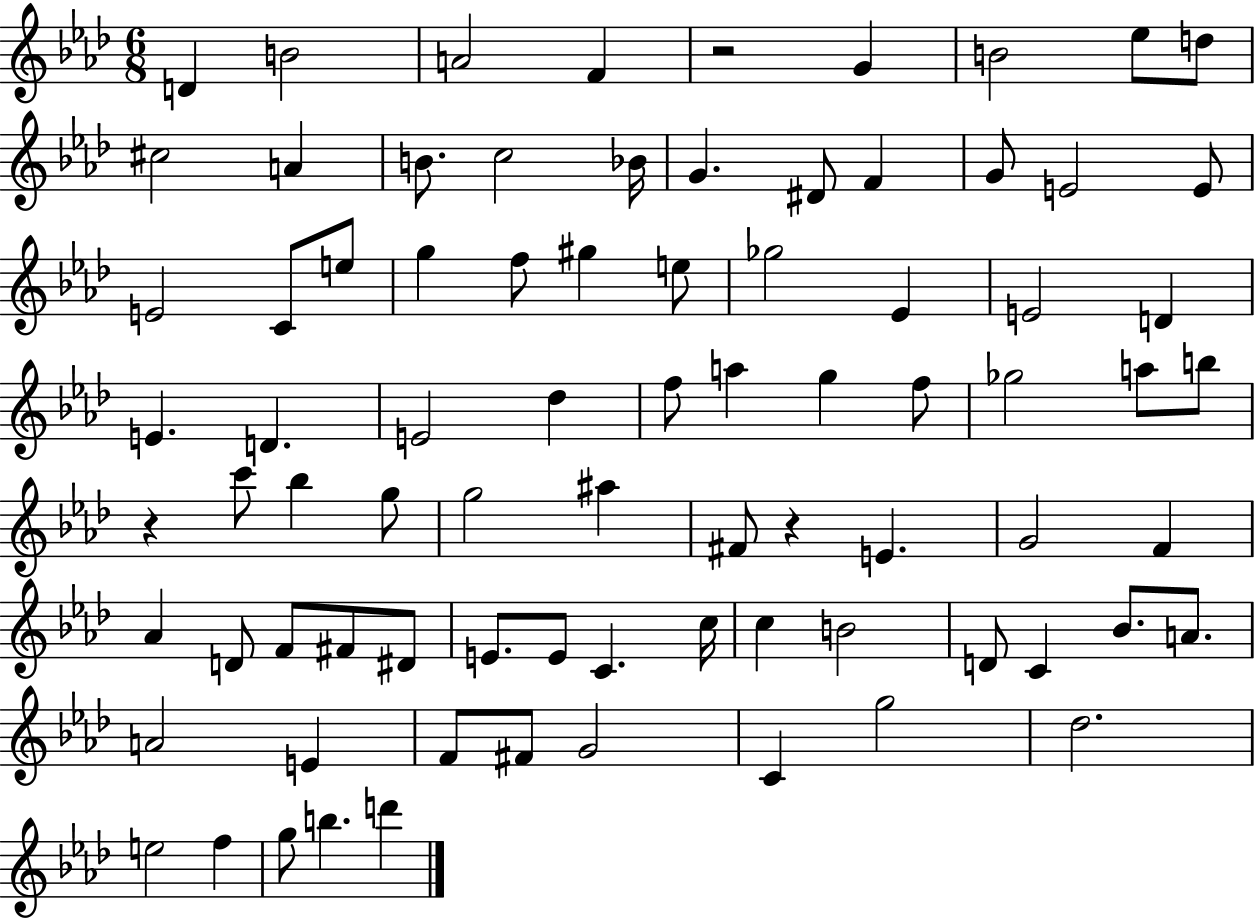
{
  \clef treble
  \numericTimeSignature
  \time 6/8
  \key aes \major
  d'4 b'2 | a'2 f'4 | r2 g'4 | b'2 ees''8 d''8 | \break cis''2 a'4 | b'8. c''2 bes'16 | g'4. dis'8 f'4 | g'8 e'2 e'8 | \break e'2 c'8 e''8 | g''4 f''8 gis''4 e''8 | ges''2 ees'4 | e'2 d'4 | \break e'4. d'4. | e'2 des''4 | f''8 a''4 g''4 f''8 | ges''2 a''8 b''8 | \break r4 c'''8 bes''4 g''8 | g''2 ais''4 | fis'8 r4 e'4. | g'2 f'4 | \break aes'4 d'8 f'8 fis'8 dis'8 | e'8. e'8 c'4. c''16 | c''4 b'2 | d'8 c'4 bes'8. a'8. | \break a'2 e'4 | f'8 fis'8 g'2 | c'4 g''2 | des''2. | \break e''2 f''4 | g''8 b''4. d'''4 | \bar "|."
}